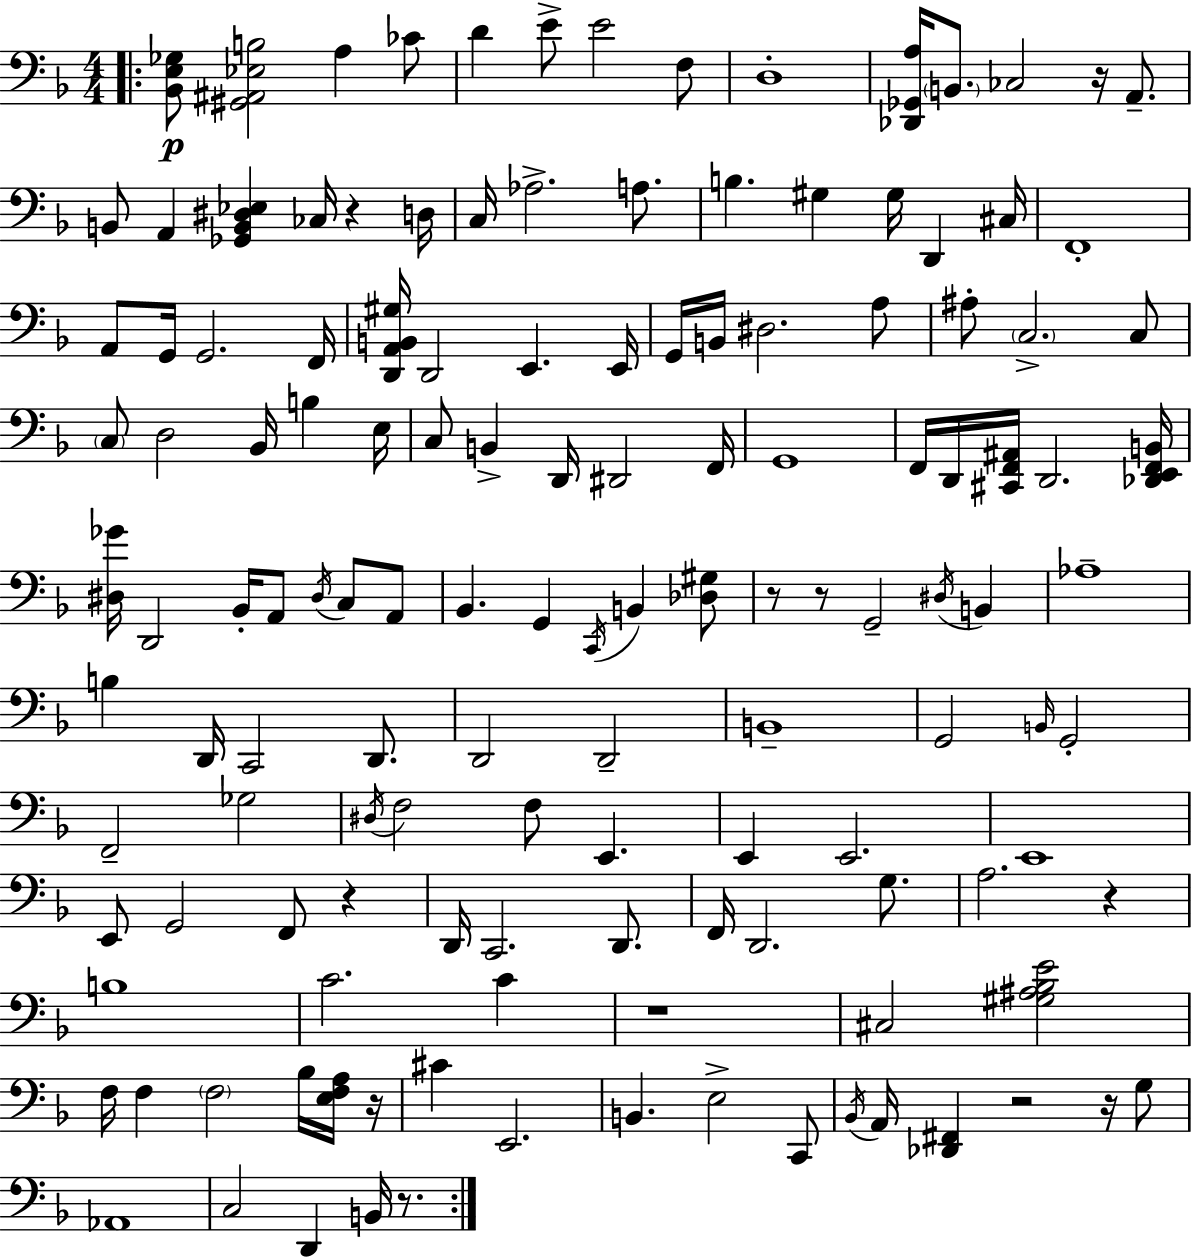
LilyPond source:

{
  \clef bass
  \numericTimeSignature
  \time 4/4
  \key d \minor
  \repeat volta 2 { \bar ".|:" <bes, e ges>8\p <gis, ais, ees b>2 a4 ces'8 | d'4 e'8-> e'2 f8 | d1-. | <des, ges, a>16 \parenthesize b,8. ces2 r16 a,8.-- | \break b,8 a,4 <ges, b, dis ees>4 ces16 r4 d16 | c16 aes2.-> a8. | b4. gis4 gis16 d,4 cis16 | f,1-. | \break a,8 g,16 g,2. f,16 | <d, a, b, gis>16 d,2 e,4. e,16 | g,16 b,16 dis2. a8 | ais8-. \parenthesize c2.-> c8 | \break \parenthesize c8 d2 bes,16 b4 e16 | c8 b,4-> d,16 dis,2 f,16 | g,1 | f,16 d,16 <cis, f, ais,>16 d,2. <des, e, f, b,>16 | \break <dis ges'>16 d,2 bes,16-. a,8 \acciaccatura { dis16 } c8 a,8 | bes,4. g,4 \acciaccatura { c,16 } b,4 <des gis>8 | r8 r8 g,2-- \acciaccatura { dis16 } b,4 | aes1-- | \break b4 d,16 c,2 d,8. | d,2 d,2-- | b,1-- | g,2 \grace { b,16 } g,2-. | \break f,2-- ges2 | \acciaccatura { dis16 } f2 f8 e,4. | e,4 e,2. | e,1 | \break e,8 g,2 f,8 r4 | d,16 c,2. d,8. | f,16 d,2. g8. | a2. r4 | \break b1 | c'2. c'4 | r1 | cis2 <gis ais bes e'>2 | \break f16 f4 \parenthesize f2 bes16 <e f a>16 r16 | cis'4 e,2. | b,4. e2-> c,8 | \acciaccatura { bes,16 } a,16 <des, fis,>4 r2 r16 g8 | \break aes,1 | c2 d,4 b,16 r8. | }
}